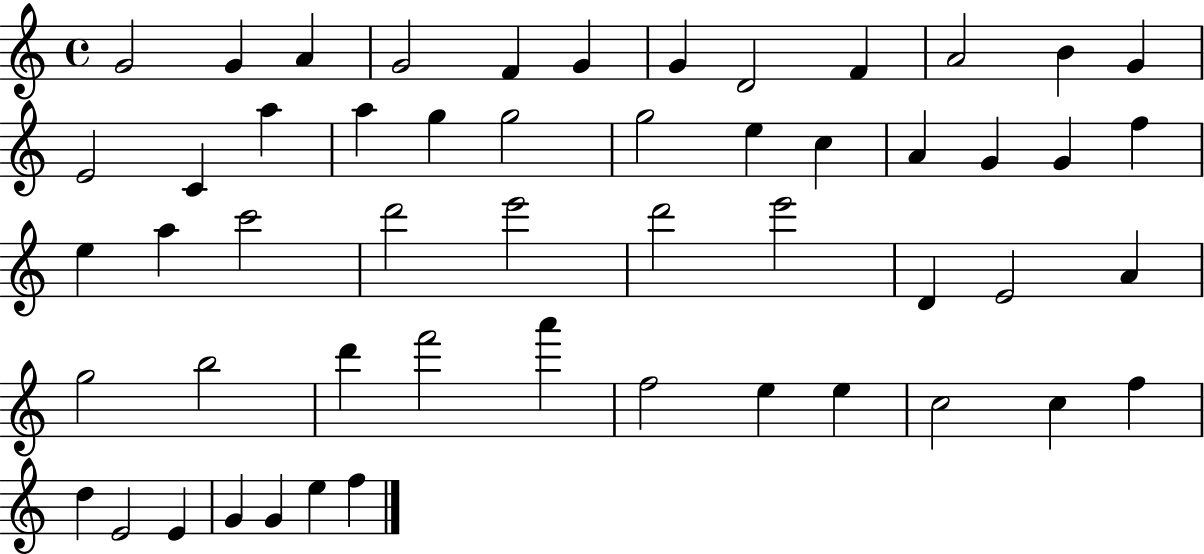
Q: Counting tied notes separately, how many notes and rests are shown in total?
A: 53